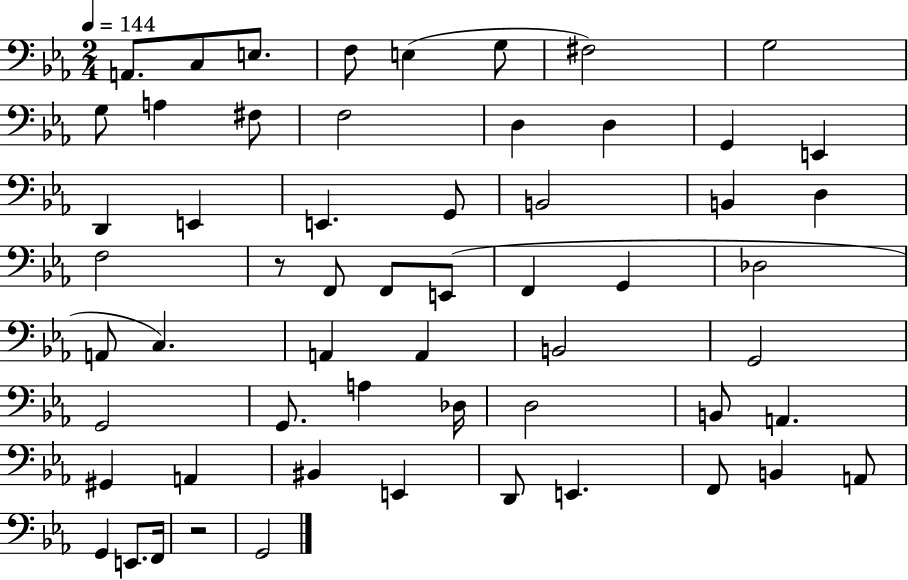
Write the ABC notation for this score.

X:1
T:
M:2/4
L:1/8
Q:1/4=144
K:Eb clef=bass
=A,,3/2 C, =E,3/2 | F, (=E,2 G, | ^F,4) | G,4 |
G, =A,2 ^F, | F,4 | D,2 D,2 | G,,2 =E,,2 |
D,,2 =E,,2 | =E,,3 G,, | =B,,4 | =B,,2 D,2 |
F,4 | z F,, F,, (=E,, | F,,2 G,,2 | _D,4 |
=A,, C,3) | =A,,2 =A,,2 | =B,,4 | G,,4 |
G,,4 | G,,3/2 =A,2 _D,/2 | D,4 | =B,, =A,,3 |
^G,,2 =A,,2 | ^B,,2 =E,,2 | D,, =E,,3 | F,, =B,,2 =A,, |
G,,2 =E,,3/2 F,,/2 | z4 | G,,4 |]